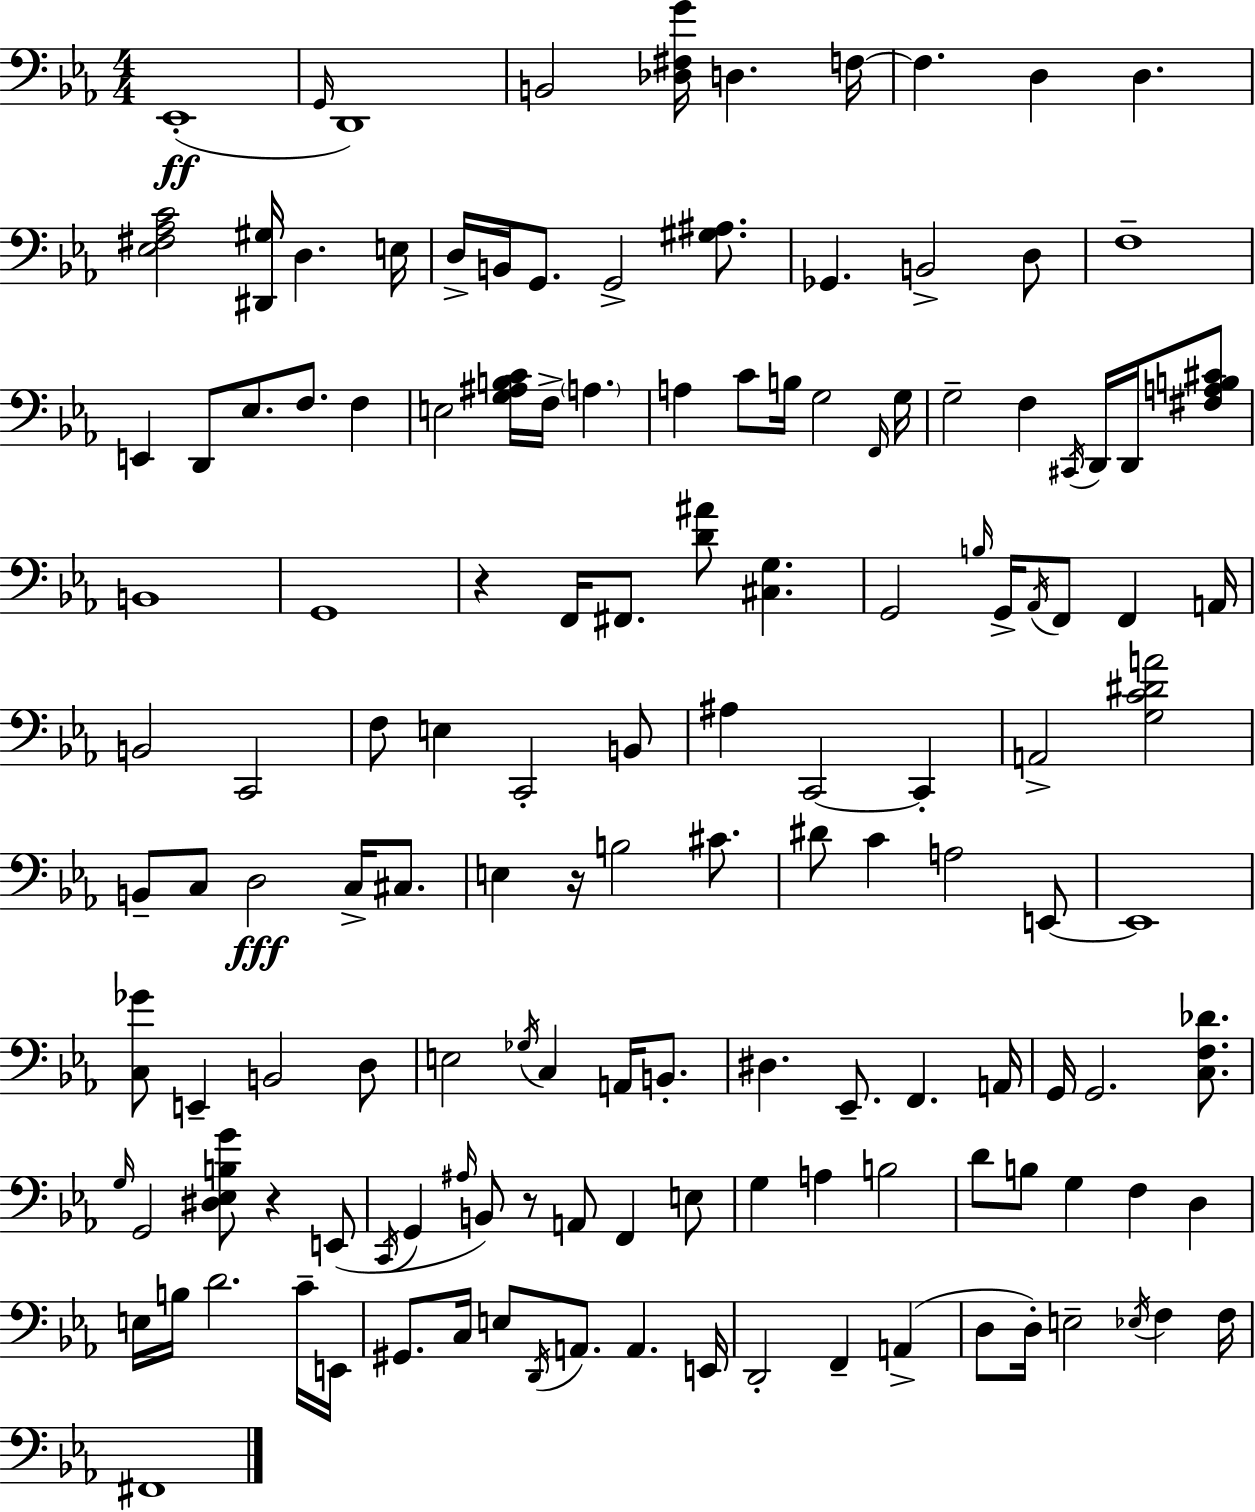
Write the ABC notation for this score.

X:1
T:
M:4/4
L:1/8
K:Cm clef=bass
(!ff!.E,,8 | {G,,/2} D,,8) | =B,,4 [_D,^F,G]/2 =D,3 =F,/2- | F,3 D,2 D,3 |
[E,^F,A,C]4 [^D,,^G,]/2 =D,3 =E,/2 | !accent!D,/2 =B,,/2 G,,3/2 !accent!G,,4 [^G,^A,]3/2 | _G,,3 !accent!=B,,4 D, | !tenuto!F,8 |
=E,,2 D,, _E,3/2 F,3/2 F,2 | =E,4 [G,^A,=B,C]/2 !accent!F,/2 =A,3 | =A,2 C =B,/2 G,4 {F,,/2} G,/2 | !tenuto!G,4 F,2 {/^C,,/2} D,,/2 D,,/2 [^F,=A,=B,^C] |
=B,,8 | G,,8 | z2 F,,/2 ^F,,3/2 [D^A] [^C,G,]3 | G,,4 {=B,/2} !accent!G,,/2 {/A,,/2} F,, F,,2 =A,,/2 |
=B,,4 C,,4 | F, =E,2 .C,,4 =B,, | ^A,2 C,,4- .C,,2 | !accent!=A,,4 [G,C^D=A]4 |
!tenuto!=B,, C, !fff!D,4 !accent!C,/2 ^C,3/2 | =E,2 z/2 =B,4 ^C3/2 | ^D C2 =A,4 =E,,- | =E,,8 |
[C,_G] !tenuto!=E,,2 =B,,4 D, | =E,4 {/_G,/2} C,2 =A,,/2 .=B,,3/2 | ^D,3 !tenuto!E,,3/2 F,,3 =A,,/2 | G,,/2 G,,6 [C,F,_D]3/2 |
{G,/2} G,,4 [^D,E,=B,G] z2 (=E,, | {/C,,/2} G,,2 {^A,/2} =B,,) z =A,, F,,2 =E, | G,2 =A,2 =B,4 | D =B, G,2 F,2 D,2 |
=E,/2 =B,/2 D6 !tenuto!C/2 =E,,/2 | ^G,,3/2 C,/2 =E, {/D,,/2} =A,,3/2 =A,,3 =E,,/2 | .D,,4 !tenuto!F,,2 (!accent!=A,,2 | D, .D,/2) !tenuto!=E,4 {/_E,/2} F,2 F,/2 |
^F,,8 |]